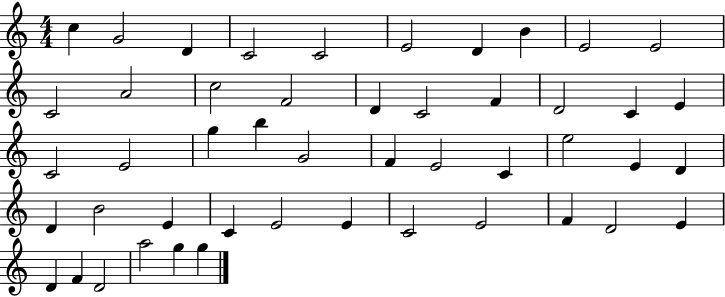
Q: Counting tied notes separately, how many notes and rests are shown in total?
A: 48